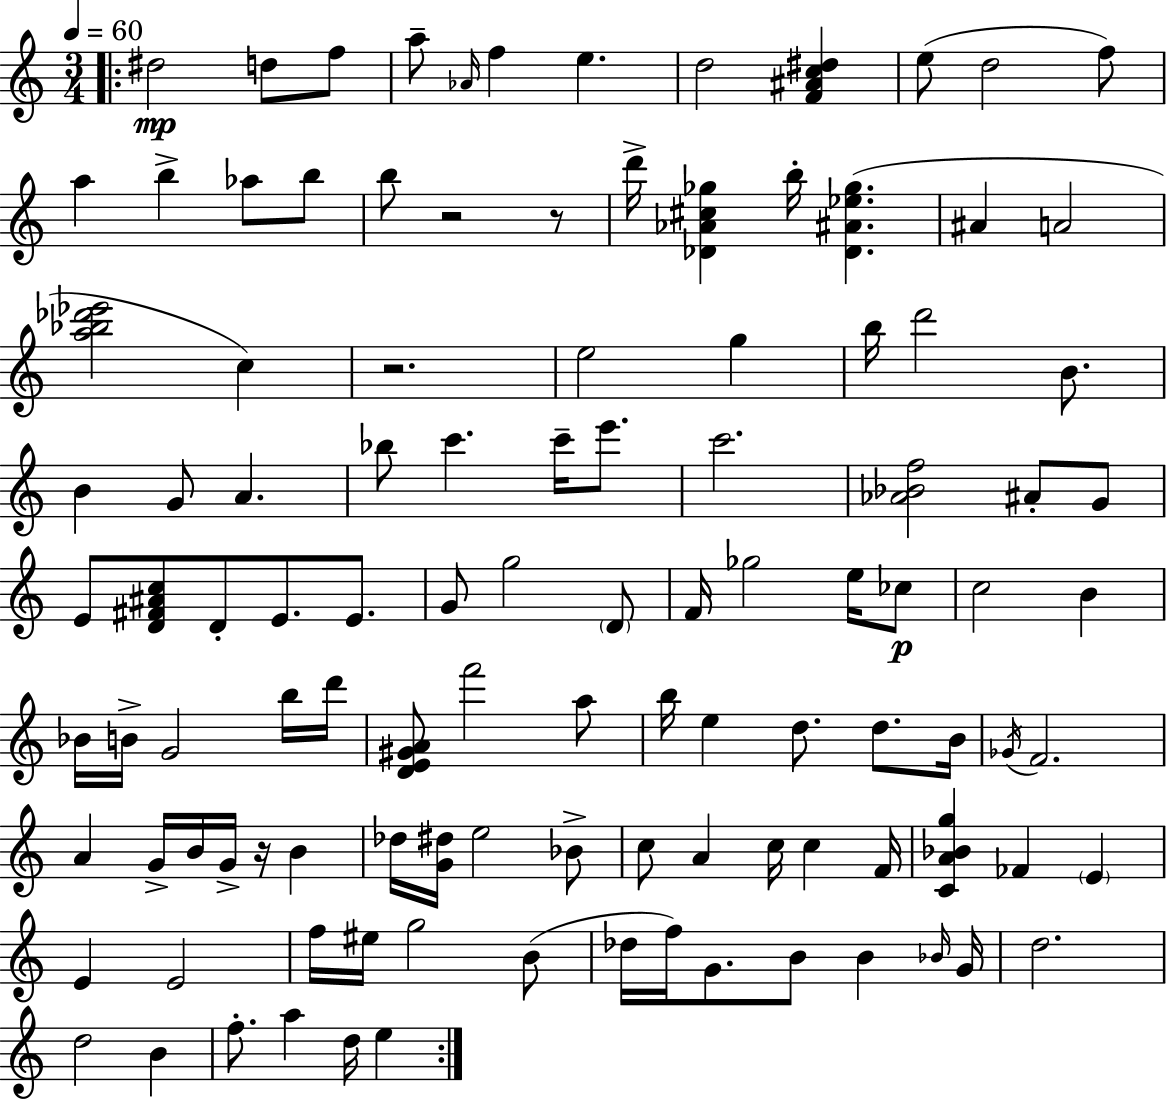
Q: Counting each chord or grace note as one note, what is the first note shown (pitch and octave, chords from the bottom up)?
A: D#5